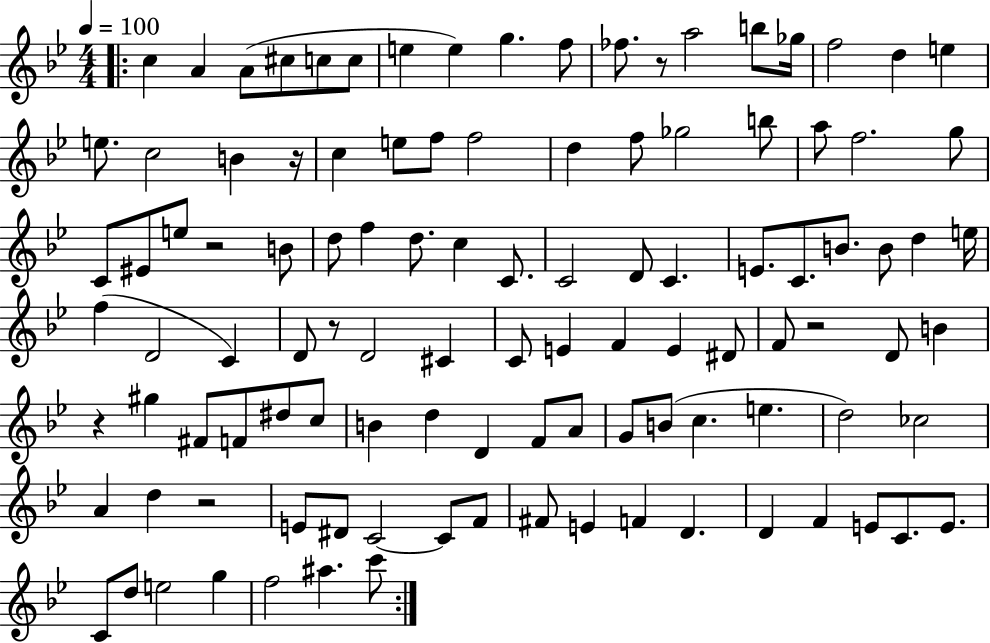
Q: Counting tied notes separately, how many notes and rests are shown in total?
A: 109